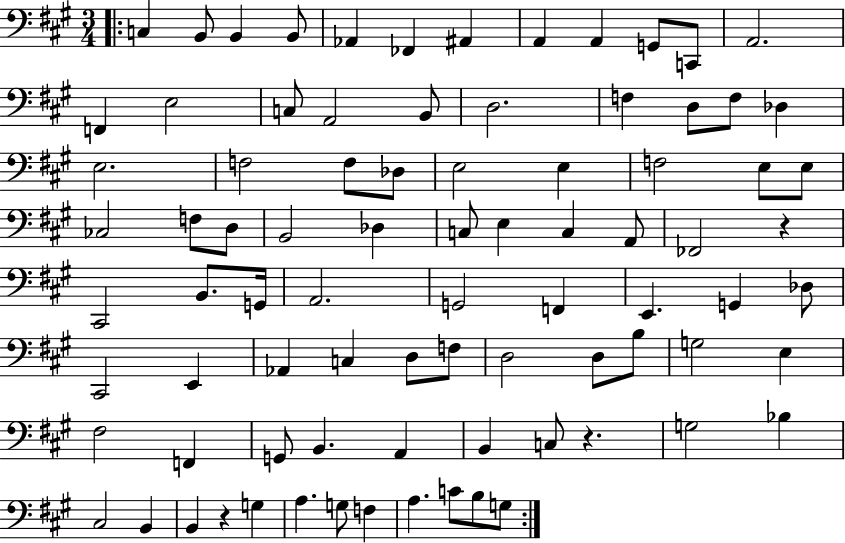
{
  \clef bass
  \numericTimeSignature
  \time 3/4
  \key a \major
  \repeat volta 2 { \bar ".|:" c4 b,8 b,4 b,8 | aes,4 fes,4 ais,4 | a,4 a,4 g,8 c,8 | a,2. | \break f,4 e2 | c8 a,2 b,8 | d2. | f4 d8 f8 des4 | \break e2. | f2 f8 des8 | e2 e4 | f2 e8 e8 | \break ces2 f8 d8 | b,2 des4 | c8 e4 c4 a,8 | fes,2 r4 | \break cis,2 b,8. g,16 | a,2. | g,2 f,4 | e,4. g,4 des8 | \break cis,2 e,4 | aes,4 c4 d8 f8 | d2 d8 b8 | g2 e4 | \break fis2 f,4 | g,8 b,4. a,4 | b,4 c8 r4. | g2 bes4 | \break cis2 b,4 | b,4 r4 g4 | a4. g8 f4 | a4. c'8 b8 g8 | \break }
}